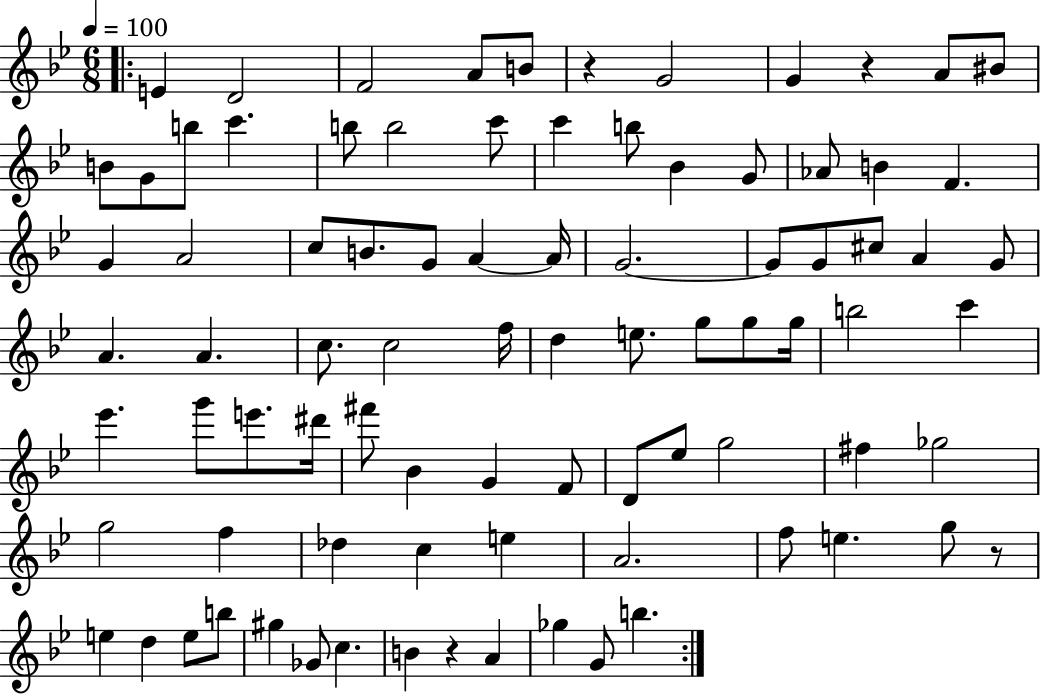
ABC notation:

X:1
T:
M:6/8
L:1/8
Q:1/4=100
K:Bb
|: =E2 D4 | F4 A =B | z2 G4 | G2 z2 A ^B |
=B G =b c'3 | =b =b4 c' | c'2 =b _B2 G | _A =B2 F3 |
G2 A4 | c =B3/2 G A2- A/2 | G6- | G G ^c A2 G |
A3 A3 | c3/2 c4 f/2 | d2 =e3/2 g g g/2 | =b4 c'2 |
e'3 g' =e'3/2 ^d'/2 | ^f' B2 G2 =F | D e g4 | ^f2 _g4 |
g4 f2 | _d2 c2 =e2 | A6 | f =e3 g z |
=e2 d2 =e =b | ^g2 _G c3 | =B2 z2 A2 | _g2 =G =b3 :|